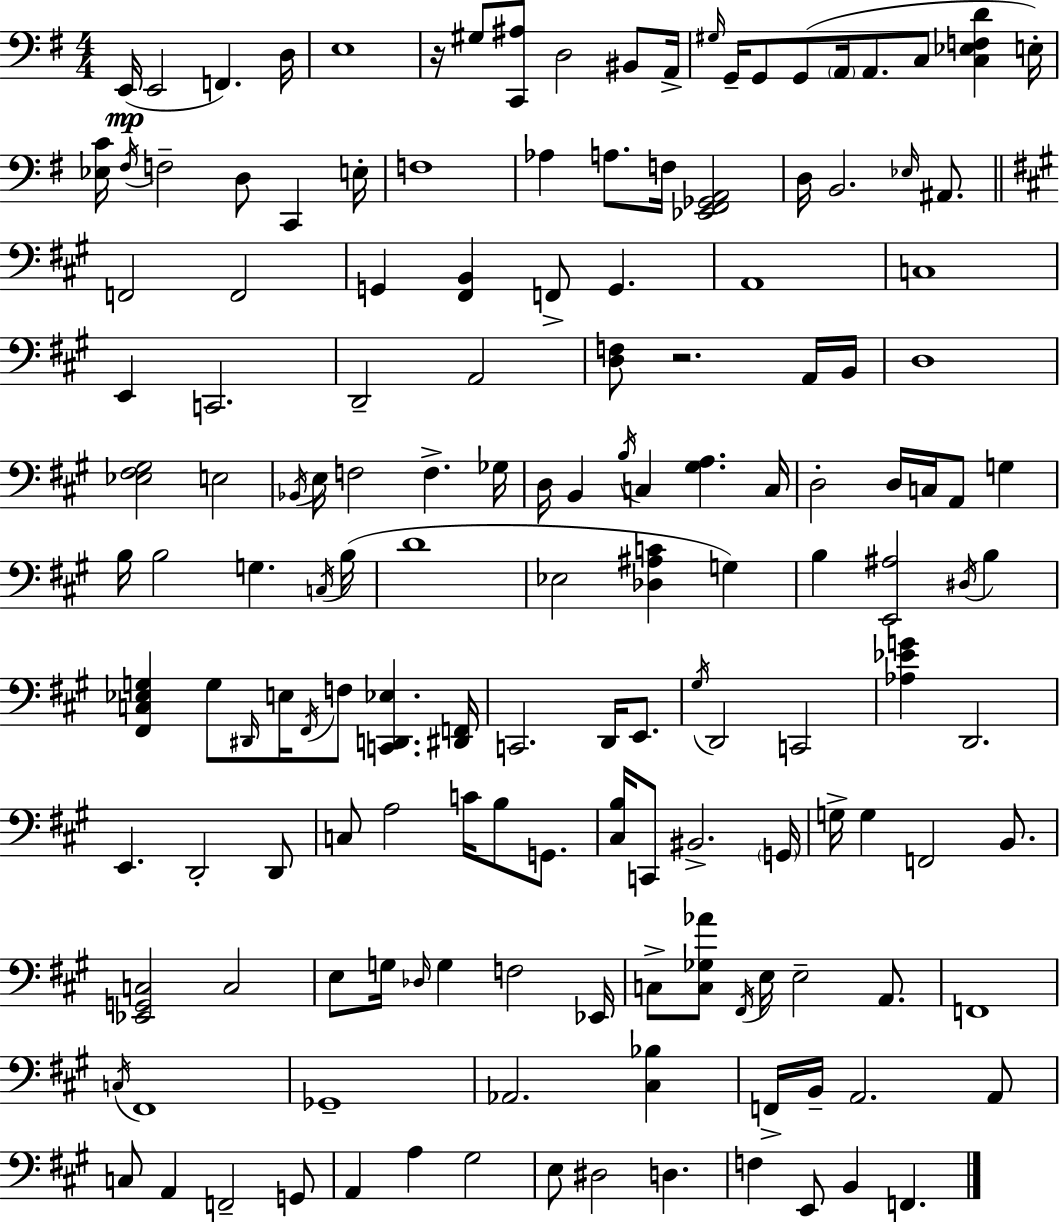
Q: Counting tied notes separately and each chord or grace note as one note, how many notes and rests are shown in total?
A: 153